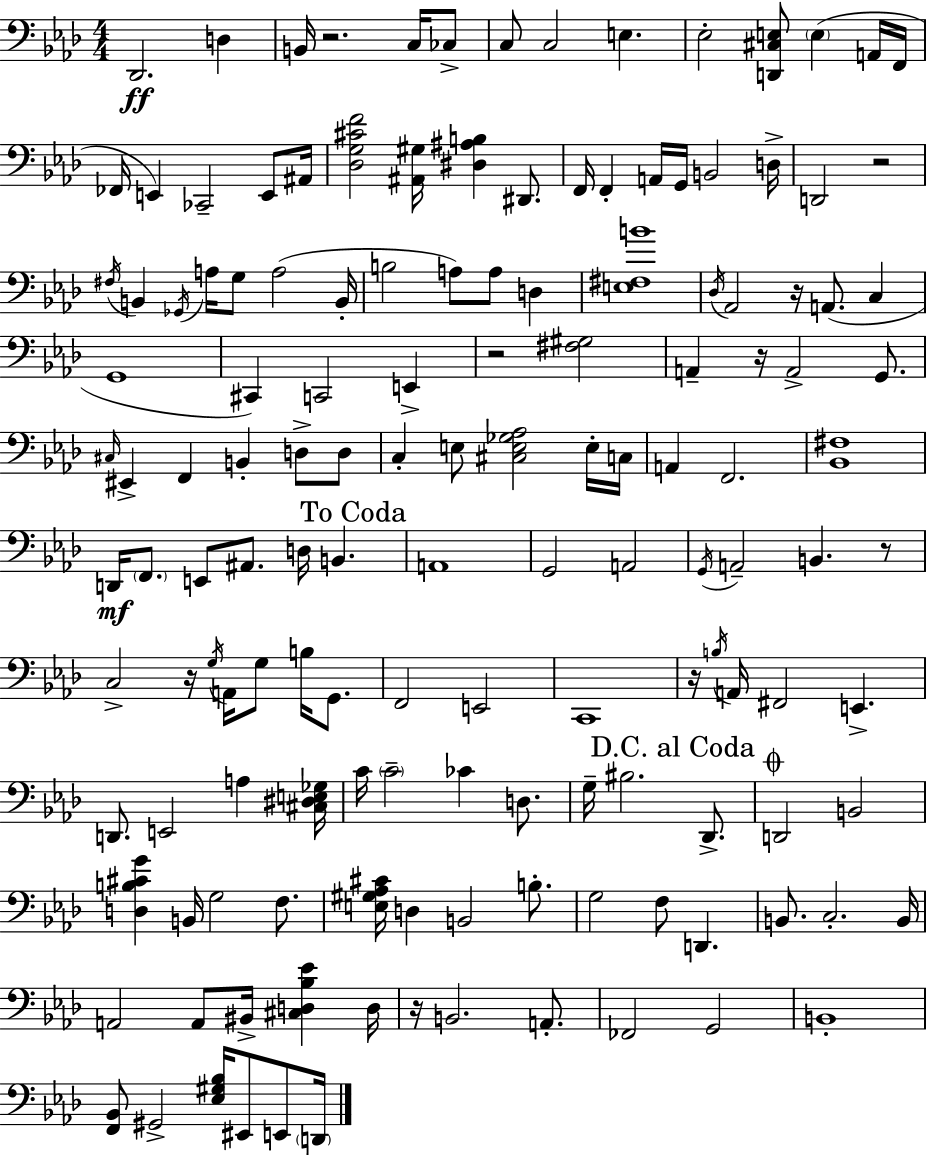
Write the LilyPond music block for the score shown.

{
  \clef bass
  \numericTimeSignature
  \time 4/4
  \key f \minor
  des,2.\ff d4 | b,16 r2. c16 ces8-> | c8 c2 e4. | ees2-. <d, cis e>8 \parenthesize e4( a,16 f,16 | \break fes,16 e,4) ces,2-- e,8 ais,16 | <des g cis' f'>2 <ais, gis>16 <dis ais b>4 dis,8. | f,16 f,4-. a,16 g,16 b,2 d16-> | d,2 r2 | \break \acciaccatura { fis16 } b,4 \acciaccatura { ges,16 } a16 g8 a2( b,16-. | b2 a8) a8 d4 | <e fis b'>1 | \acciaccatura { des16 } aes,2 r16 a,8.( c4 | \break g,1 | cis,4) c,2 e,4-> | r2 <fis gis>2 | a,4-- r16 a,2-> g,8. | \break \grace { cis16 } eis,4-> f,4 b,4-. d8-> d8 | c4-. e8 <cis e ges aes>2 e16-. c16 | a,4 f,2. | <bes, fis>1 | \break d,16\mf \parenthesize f,8. e,8 ais,8. d16 b,4. | \once \override Score.RehearsalMark.break-visibility = #begin-of-line-invisible \once \override Score.RehearsalMark.self-alignment-X = #RIGHT \mark "To Coda" a,1 | g,2 a,2 | \acciaccatura { g,16 } a,2-- b,4. r8 | \break c2-> r16 \acciaccatura { g16 } a,16 g8 b16 g,8. | f,2 e,2 | c,1 | r16 \acciaccatura { b16 } a,16 fis,2 e,4.-> | \break d,8. e,2 a4 <cis dis e ges>16 | c'16 \parenthesize c'2-- ces'4 d8. | g16-- bis2. des,8.-> | \once \override Score.RehearsalMark.break-visibility = #begin-of-line-invisible \once \override Score.RehearsalMark.self-alignment-X = #RIGHT \mark "D.C. al Coda" <>^\markup { \musicglyph "scripts.coda" } d,2 b,2 | \break <d b cis' g'>4 b,16 g2 f8. | <e gis aes cis'>16 d4 b,2 b8.-. | g2 f8 d,4. | b,8. c2.-. b,16 | \break a,2 a,8 bis,16-> <cis d bes ees'>4 d16 | r16 b,2. a,8.-. | fes,2 g,2 | b,1-. | \break <f, bes,>8 gis,2-> <ees gis bes>16 eis,8 e,8 \parenthesize d,16 | \bar "|."
}